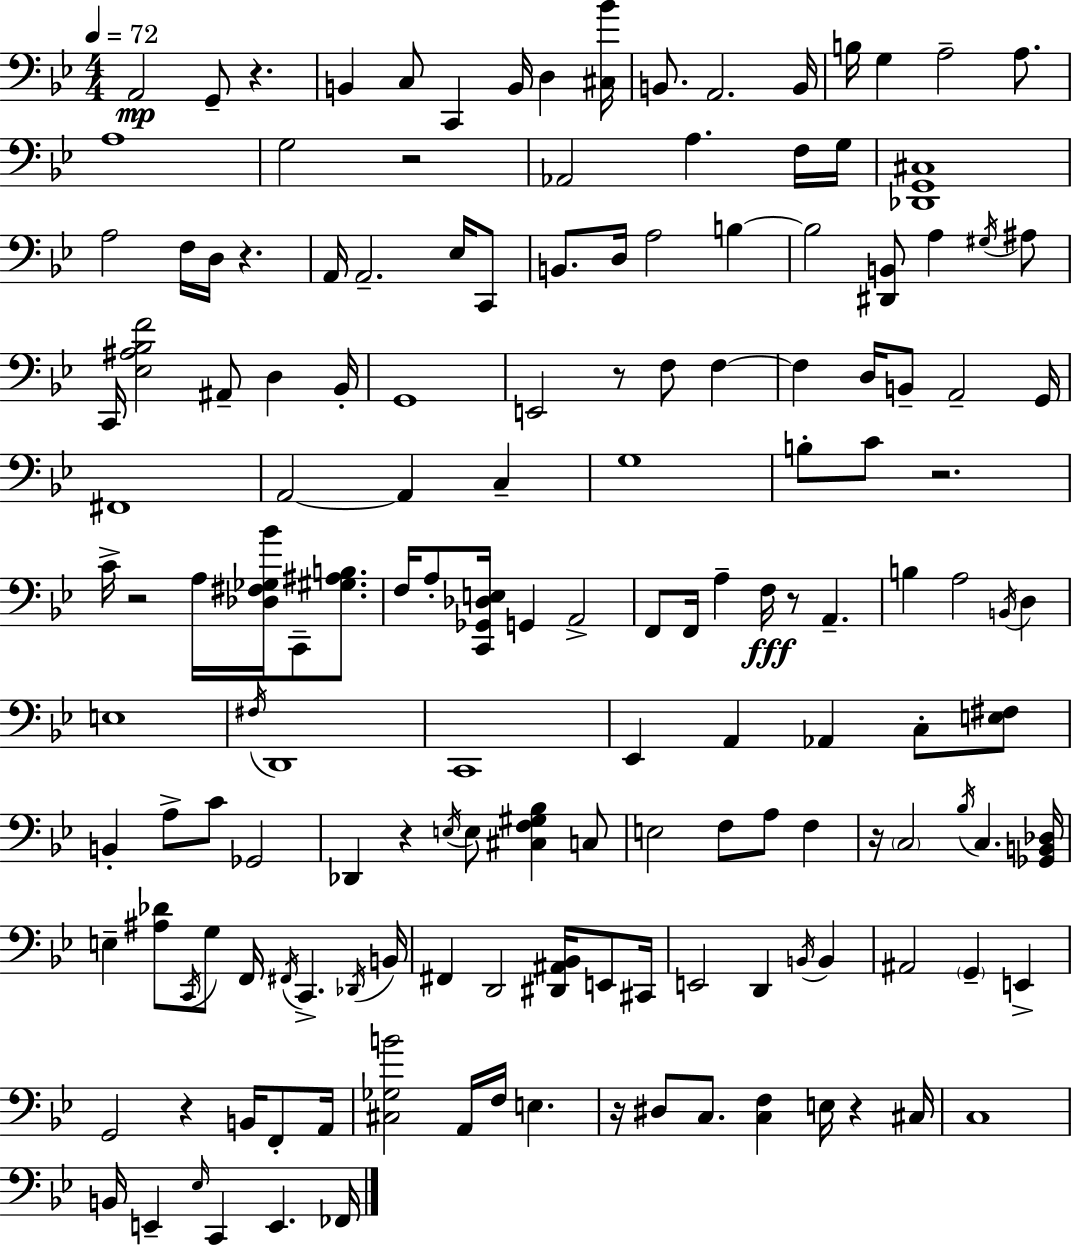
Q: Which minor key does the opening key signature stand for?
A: G minor